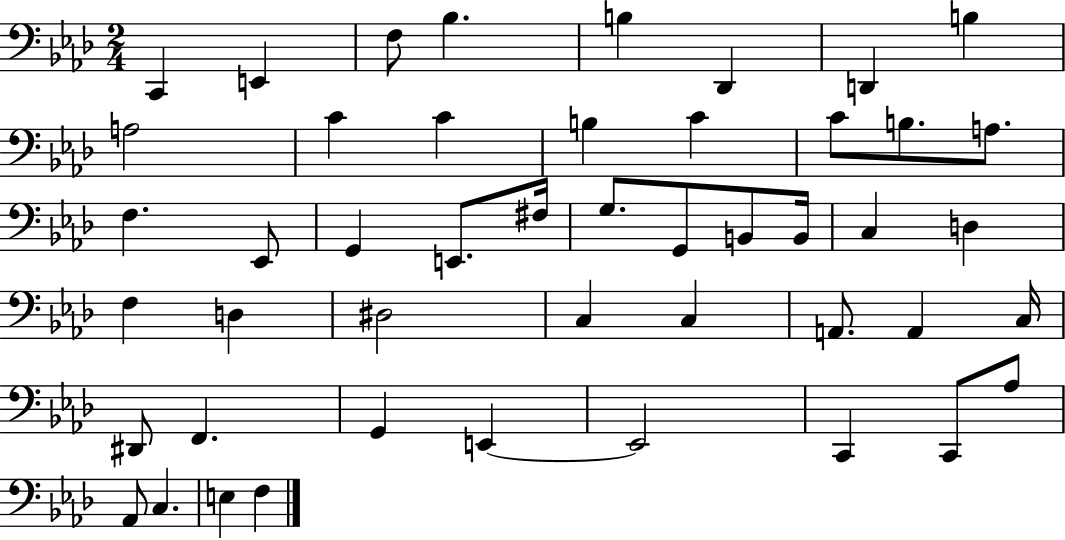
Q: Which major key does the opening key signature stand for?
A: Ab major